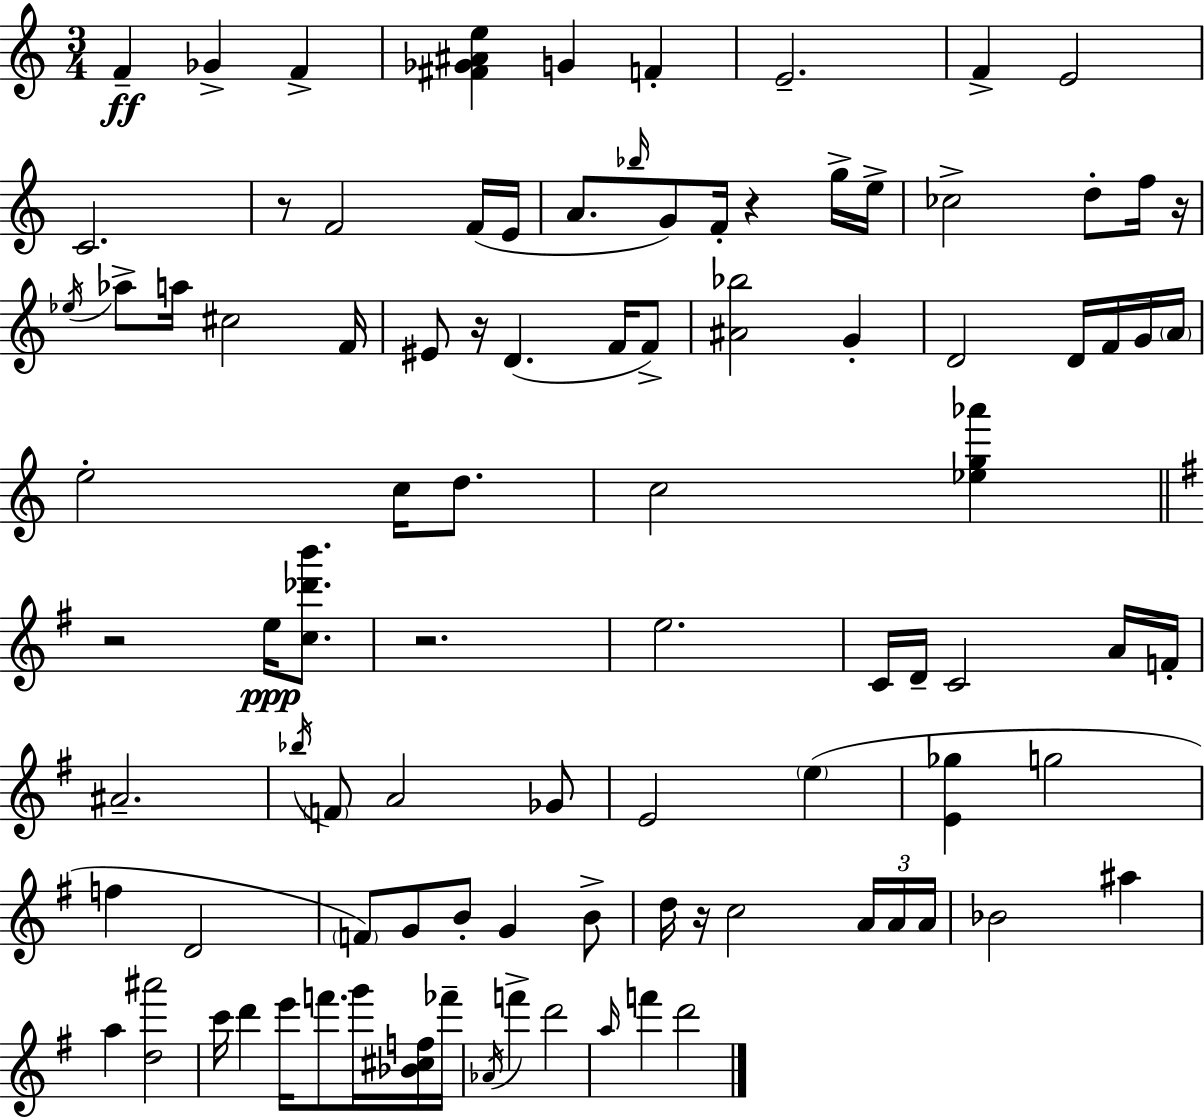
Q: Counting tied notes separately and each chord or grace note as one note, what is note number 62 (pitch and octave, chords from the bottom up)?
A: D4